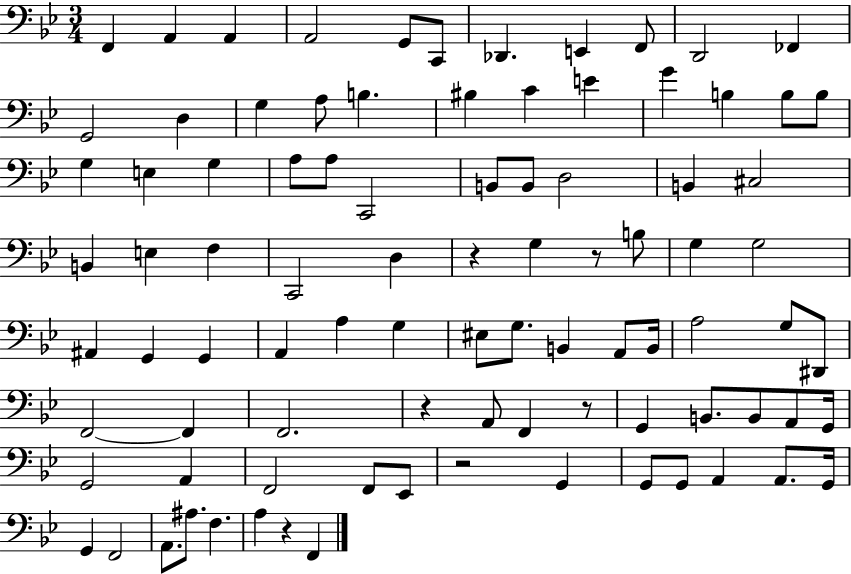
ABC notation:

X:1
T:
M:3/4
L:1/8
K:Bb clef=bass
F,,2 A,,2 A,,2 | A,,4 G,, C,, | _D,,3 =E,,2 F,, | D,,4 _F,,2 |
G,,4 D,2 | G,2 A, =B,3 | ^B,2 C2 =E2 | G2 =B,2 =B, =B, |
G,2 =E,2 G,2 | A, A, C,,4 | =B,, =B,, D,4 | =B,,2 ^C,4 |
=B,,2 =E,2 F,2 | C,,4 D,2 | z2 G,2 z =B, | G,2 G,4 |
^A,,2 G,,2 G,,2 | A,,2 A,2 G,2 | ^E, G,3/2 =B,,2 A,, =B,,/2 | A,4 G, ^D,, |
F,,4- F,,2 | F,,6 | z2 A,, F,,2 z | G,,2 =B,,3/2 =B,, A,, G,,/2 |
G,,4 A,,2 | F,,4 F,, E,, | z4 G,,2 | G,, G,, A,,2 A,,3/2 G,,/2 |
G,,2 F,,4 | A,,3/2 ^A,3/2 F,3 | A,2 z2 F,,2 |]